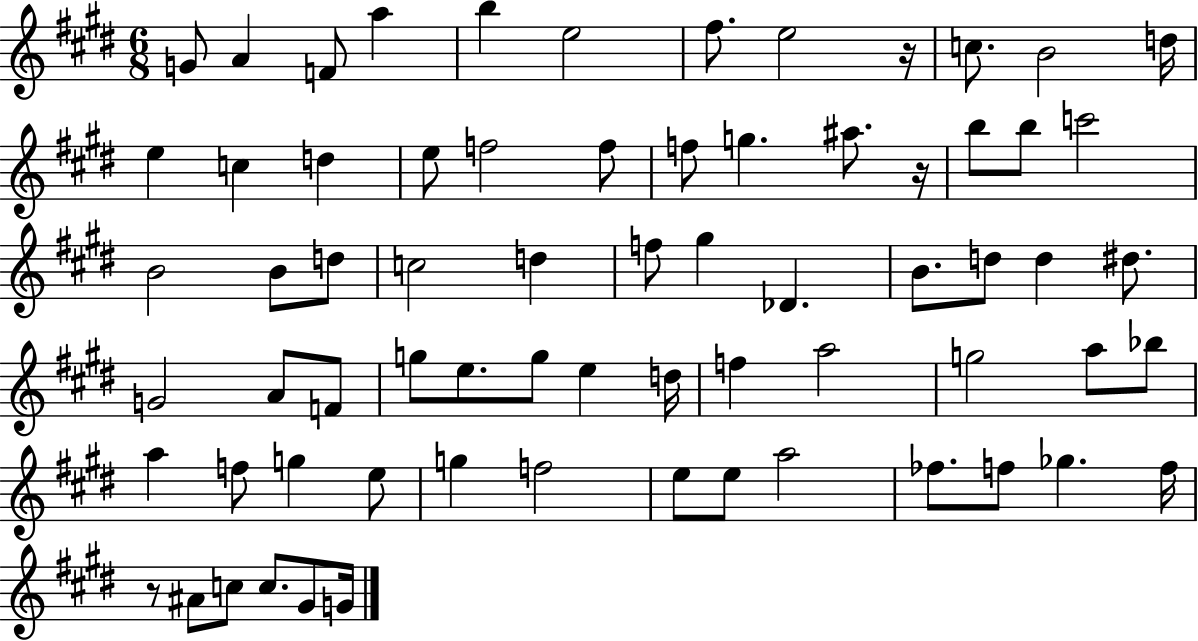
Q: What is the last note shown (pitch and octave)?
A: G4